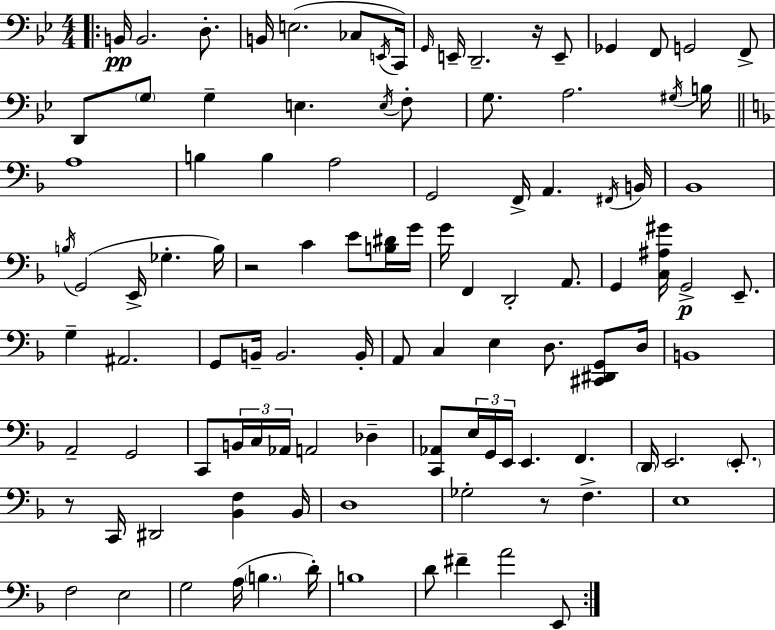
X:1
T:
M:4/4
L:1/8
K:Gm clef=bass
|: !pp!=B,,/2 =B,,6 .D,3/2 | =B,,/2 (=E,6 _C, {/=E,,/2} =C,,/2) | {G,,/2} !tenuto!=E,,/2 !tenuto!D,,6 z/2 !tenuto!=E,, | _G,,2 F,, =G,,4 !accent!F,, |
D,, G, !tenuto!G,2 =E,3 {/=E,/2} .F, | G,3/2 A,6 {/^G,/2} =B,/2 ||
K:F clef=bass
A,8 | =B,2 =B,2 A,4 | G,,4 !accent!F,,/2 A,,3 {/^F,,/2} =B,,/2 | B,,8 |
{/=B,/2} (G,,4 !accent!E,,/2 ._G,3 =B,/2) | z4 C2 E [=B,^D]/2 G/2 | G/2 F,,2 .D,,4 A,,3/2 | G,,2 [C,^A,^G]/2 !p!!accent!=G,,4 !tenuto!E,,3/2 |
!tenuto!G,2 ^A,,6 | G,, !tenuto!=B,,/2 =B,,6 .=B,,/2 | A,, C,2 E,2 D,3/2 [^C,,^D,,G,,] =D,/2 | =B,,8 |
!tenuto!A,,4 G,,4 | C,, (3=B,,/2 C,/2 _A,,/2 =A,,4 !tenuto!_D,2 | [C,,_A,,] (3E,/2 G,,/2 E,,/2 E,,3 F,,3 | D,,/2 E,,6 .E,,3/2 |
z C,,/2 ^D,,4 [B,,F,]2 B,,/2 | D,8 | ._G,4 z !accent!F,3 | E,8 |
F,4 E,4 | G,4 (A,/2 =B,3 .D/2) | =B,8 | D !tenuto!^F2 A4 E,, :|